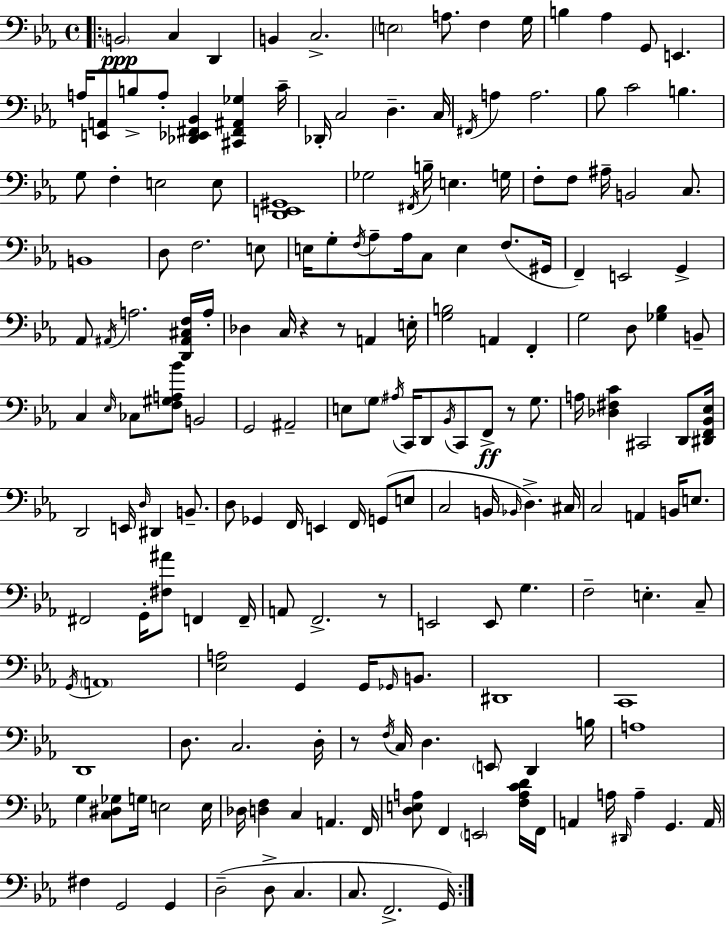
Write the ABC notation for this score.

X:1
T:
M:C
L:1/8
K:Cm clef=bass
|: !ppp!=B,,4 C,2 D,,2 | =B,,2 !accent!C,6 | =E,4 =A,3/2 F,2 G,/2 | =B,2 A,2 G,, =E,,3 |
=A,/2 [=E,,=A,,] !accent!=B, .=A, [_D,,_E,,^F,,_B,,]2 [^C,,^F,,^A,,_G,]2 !tenuto!=C/2 | ._D,,/2 C,4 !tenuto!=D,3 C,/2 | {/^F,,/2} =A,2 =A,6 | B, C4 =B,3 |
G, .F,2 =E,4 =E, | [D,,=E,,^G,,]8 | _G,4 {/^F,,/2} !tenuto!=B,/2 =E,3 =G,/2 | .F, F, !tenuto!^A,/2 =B,,4 C,3/2 |
=B,,8 | D, F,6 =E, | =E,/2 .G, {/F,/2} !tenuto!A, A,/2 C, =E,2 (F,3/2 ^G,,/2 | !tenuto!F,,2) =E,,4 !accent!G,,2 |
A,, {/^A,,/2} =A,6 [D,,^A,,^C,F,]/2 .=A,/2 | _D,2 C,/2 z2 z =A,,2 .=E,/2 | [G,=B,]4 =A,,2 .F,,2 | G,4 D, [_G,B,]2 !tenuto!=B,, |
C,2 {E,/2} _C, [F,^G,=A,B] =B,,4 | G,,4 !tenuto!^A,,4 | =E, G, {/^A,/2} C,,/2 D,, {/B,,/2} C,, !ff!!accent!F,, z G,3/2 | =A,/2 [_D,^F,C]2 ^C,,4 =D,, [^D,,=F,,B,,E,]/2 |
D,,4 =E,,/2 {D,/2} ^D,,2 !tenuto!=B,,3/2 | D, _G,,2 F,,/2 =E,,2 F,,/2 (=G,, =E, | C,4 =B,,/2 {_B,,/2} !accent!D,3) ^C,/2 | C,4 =A,,2 =B,,/2 =E,3/2 |
^F,,4 .G,,/2 [^F,^A] =F,,2 !tenuto!=F,,/2 | =A,, !accent!F,,6 z | =E,,4 =E,, G,3 | !tenuto!F,4 .=E,3 !tenuto!C, |
{/G,,/2} =A,,8 | [E,=A,]4 G,,2 G,,/2 {_G,,/2} =B,,3/2 | ^D,,8 | C,,8 |
D,,8 | D,3/2 C,6 .D,/2 | z {/F,/2} C,/2 D,3 =E,, D,,2 =B,/2 | =A,8 |
G,2 [C,^D,_G,] =G,/2 =E,4 =E,/2 | _D,/2 [=D,F,]2 C,2 =A,,3 F,,/2 | [D,=E,=A,] F,,2 =E,,4 [F,=A,CD]/2 F,,/2 | =A,,2 =A,/2 {^D,,/2} !tenuto!=A,2 G,,3 =A,,/2 |
^F,2 G,,4 G,,2 | (!tenuto!D,4 !accent!D, C,3 | C,3/2 !accent!F,,6 G,,/2) :|